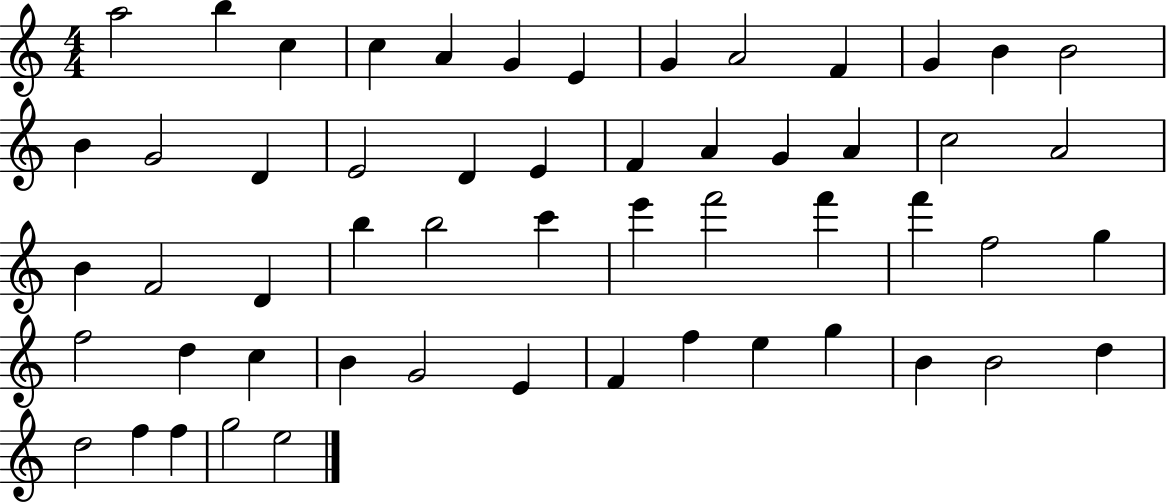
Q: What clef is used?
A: treble